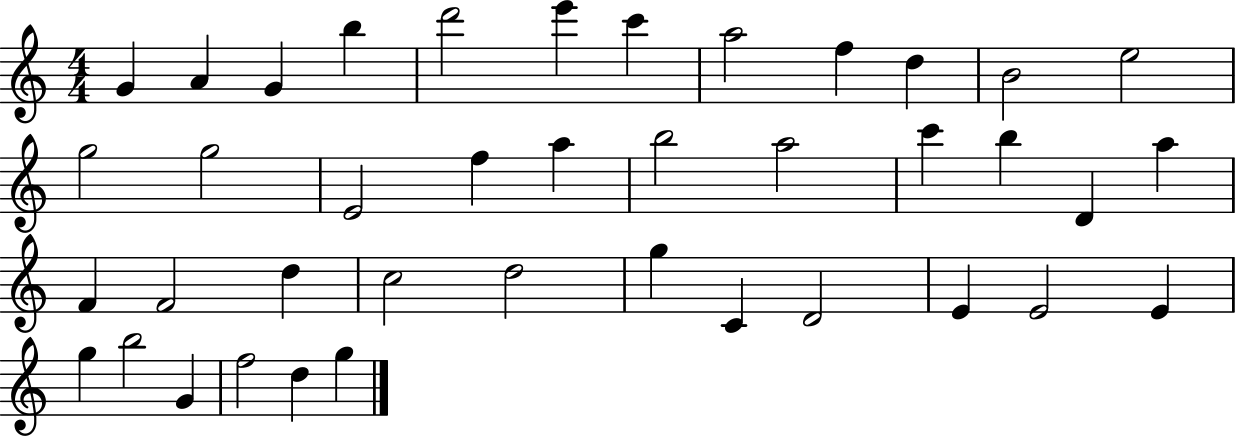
{
  \clef treble
  \numericTimeSignature
  \time 4/4
  \key c \major
  g'4 a'4 g'4 b''4 | d'''2 e'''4 c'''4 | a''2 f''4 d''4 | b'2 e''2 | \break g''2 g''2 | e'2 f''4 a''4 | b''2 a''2 | c'''4 b''4 d'4 a''4 | \break f'4 f'2 d''4 | c''2 d''2 | g''4 c'4 d'2 | e'4 e'2 e'4 | \break g''4 b''2 g'4 | f''2 d''4 g''4 | \bar "|."
}